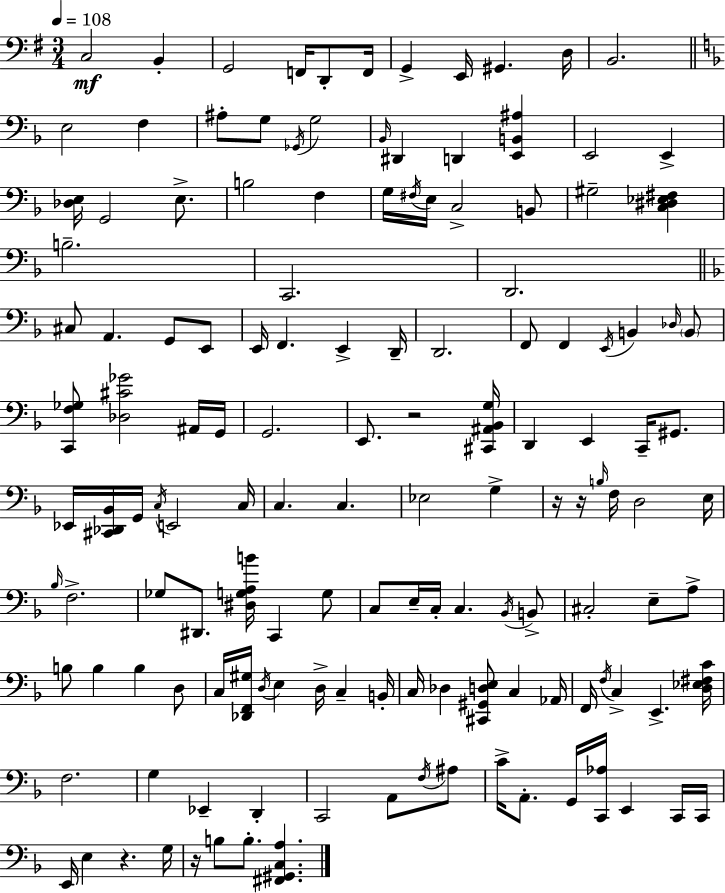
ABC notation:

X:1
T:
M:3/4
L:1/8
Q:1/4=108
K:G clef=bass
!mf!C,4 .B,,2 | G,,4 =F,,/2 .D,, =F,,/2 | !accent!G,,2 E,,/2 ^G,,3 D,/2 | B,,6 ||
K:Dm clef=bass
E,4 F,2 | .^A, G, {/_G,,/2} =G,4 | {B,,/2} ^D,,2 =D,,2 [E,,=B,,^A,]2 | E,,4 !accent!E,,2 |
[_D,E,]/2 G,,4 !accent!E,3/2 | =B,4 F,2 | G,/2 {/^F,/2} E,/2 !accent!C,4 =B,, | !tenuto!^G,4 [C,^D,_E,^F,]2 |
!tenuto!=B,6 | C,,6 | D,,6 ||
K:F clef=bass
^C, A,,3 G,, E,, | E,,/2 F,,3 !accent!E,,2 !tenuto!D,,/2 | D,,6 | F,, F,,2 {/E,,/2} =B,,2 {_D,/2} =B,, |
[C,,F,_G,] [_D,^C_G]4 ^A,,/2 =G,,/2 | G,,6 | E,,3/2 z4 [^C,,^A,,B,,G,]/2 | D,,2 E,,2 !tenuto!C,,/2 ^G,,3/2 |
_E,,/2 [^C,,_D,,B,,]/2 G,,/2 {/=C,/2} =E,,4 =C,/2 | C,3 C,3 | _E,4 !accent!G,2 | z/2 z/2 {=B,/2} F,/2 D,4 E,/2 |
{B,/2} !accent!F,6 | _G, ^D,,3/2 [^D,=G,A,=B]/2 C,,2 =G, | C, !tenuto!E,/2 .C,/2 C,3 {/B,,/2} !accent!=B,, | .^C,4 !tenuto!E, !accent!A, |
=B, =B,2 =B,2 D, | C,/2 [_D,,F,,^G,]/2 {/=D,/2} E,2 !accent!=D,/2 !tenuto!C,2 .=B,,/2 | C,/2 _D,2 [^C,,^G,,=D,E,] =C,2 _A,,/2 | F,,/2 {/F,/2} !accent!C,2 !accent!E,,3 [D,_E,^F,C]/2 |
F,6 | G,2 !tenuto!_E,,2 .D,,2 | C,,4 A,, {/F,/2} ^A, | !accent!C/2 .A,,3/2 G,,/2 [C,,_A,]/2 E,,2 C,,/2 C,,/2 |
E,,/2 E,2 z3 G,/2 | z/2 =B, .=B,3/2 [^F,,^G,,C,A,]3 |]